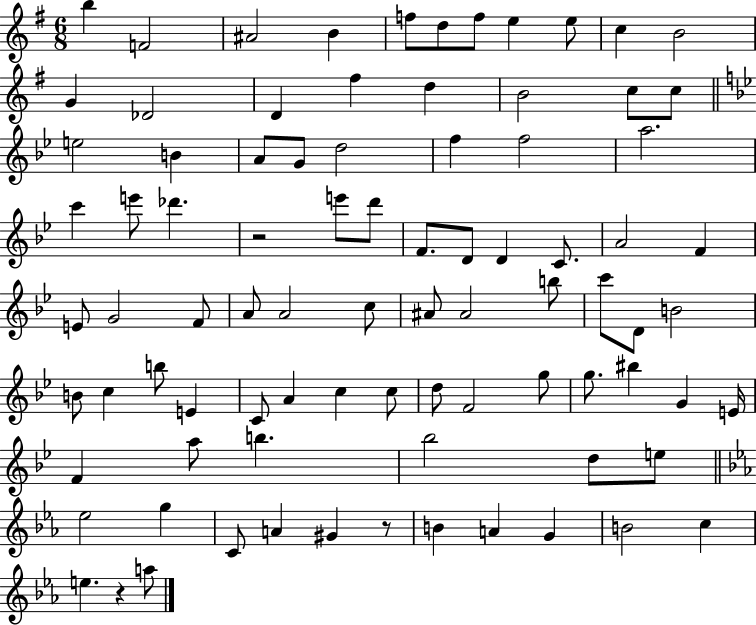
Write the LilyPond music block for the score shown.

{
  \clef treble
  \numericTimeSignature
  \time 6/8
  \key g \major
  b''4 f'2 | ais'2 b'4 | f''8 d''8 f''8 e''4 e''8 | c''4 b'2 | \break g'4 des'2 | d'4 fis''4 d''4 | b'2 c''8 c''8 | \bar "||" \break \key bes \major e''2 b'4 | a'8 g'8 d''2 | f''4 f''2 | a''2. | \break c'''4 e'''8 des'''4. | r2 e'''8 d'''8 | f'8. d'8 d'4 c'8. | a'2 f'4 | \break e'8 g'2 f'8 | a'8 a'2 c''8 | ais'8 ais'2 b''8 | c'''8 d'8 b'2 | \break b'8 c''4 b''8 e'4 | c'8 a'4 c''4 c''8 | d''8 f'2 g''8 | g''8. bis''4 g'4 e'16 | \break f'4 a''8 b''4. | bes''2 d''8 e''8 | \bar "||" \break \key c \minor ees''2 g''4 | c'8 a'4 gis'4 r8 | b'4 a'4 g'4 | b'2 c''4 | \break e''4. r4 a''8 | \bar "|."
}